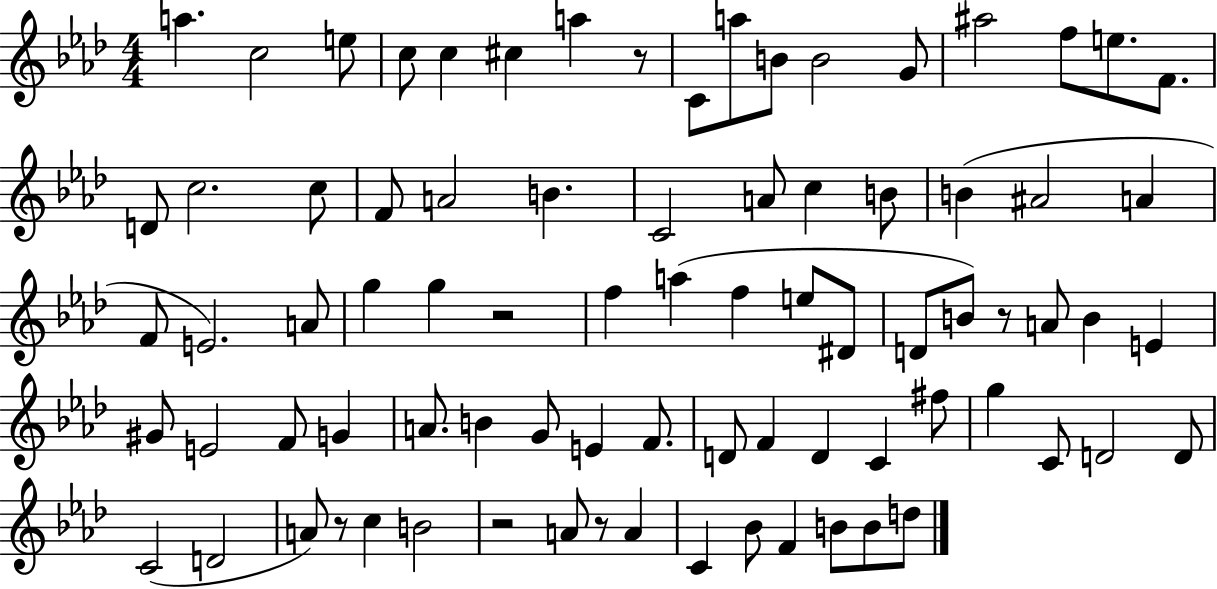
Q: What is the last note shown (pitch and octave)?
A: D5